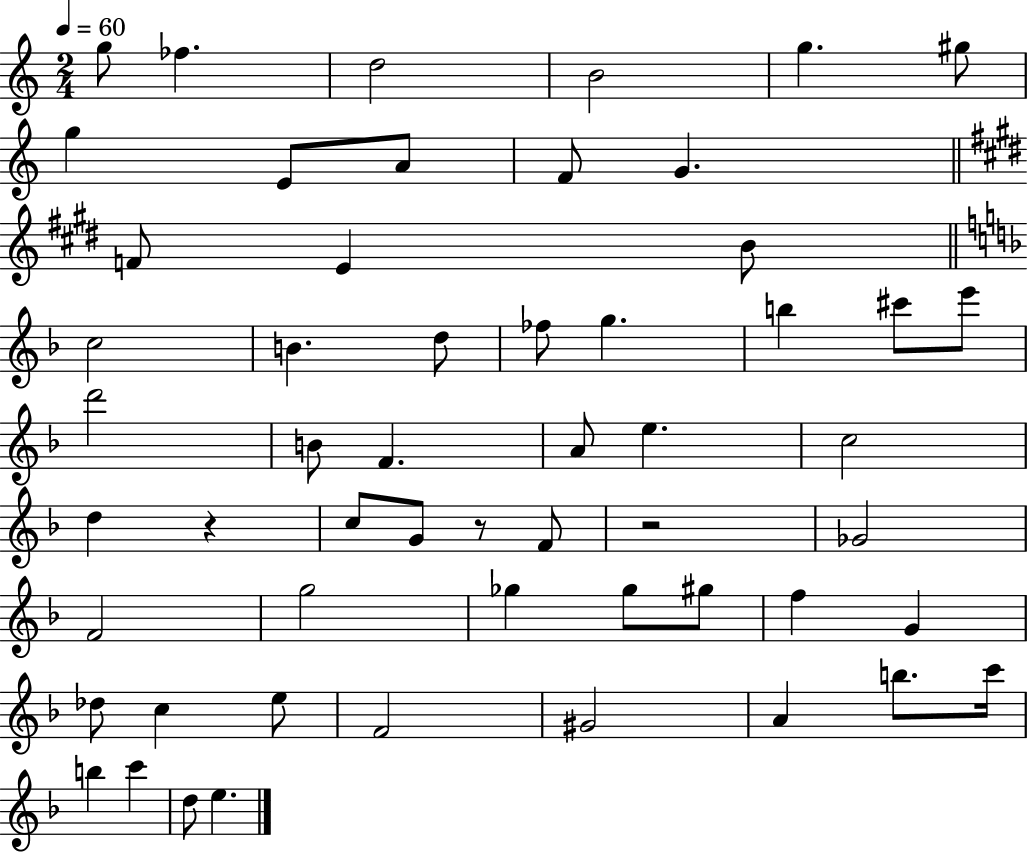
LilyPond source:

{
  \clef treble
  \numericTimeSignature
  \time 2/4
  \key c \major
  \tempo 4 = 60
  g''8 fes''4. | d''2 | b'2 | g''4. gis''8 | \break g''4 e'8 a'8 | f'8 g'4. | \bar "||" \break \key e \major f'8 e'4 b'8 | \bar "||" \break \key d \minor c''2 | b'4. d''8 | fes''8 g''4. | b''4 cis'''8 e'''8 | \break d'''2 | b'8 f'4. | a'8 e''4. | c''2 | \break d''4 r4 | c''8 g'8 r8 f'8 | r2 | ges'2 | \break f'2 | g''2 | ges''4 ges''8 gis''8 | f''4 g'4 | \break des''8 c''4 e''8 | f'2 | gis'2 | a'4 b''8. c'''16 | \break b''4 c'''4 | d''8 e''4. | \bar "|."
}